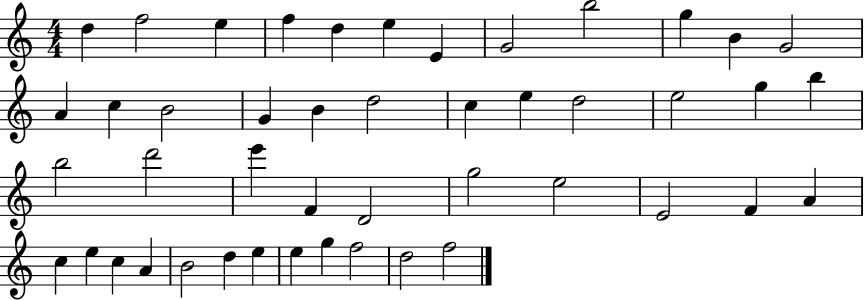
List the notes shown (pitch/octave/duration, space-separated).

D5/q F5/h E5/q F5/q D5/q E5/q E4/q G4/h B5/h G5/q B4/q G4/h A4/q C5/q B4/h G4/q B4/q D5/h C5/q E5/q D5/h E5/h G5/q B5/q B5/h D6/h E6/q F4/q D4/h G5/h E5/h E4/h F4/q A4/q C5/q E5/q C5/q A4/q B4/h D5/q E5/q E5/q G5/q F5/h D5/h F5/h